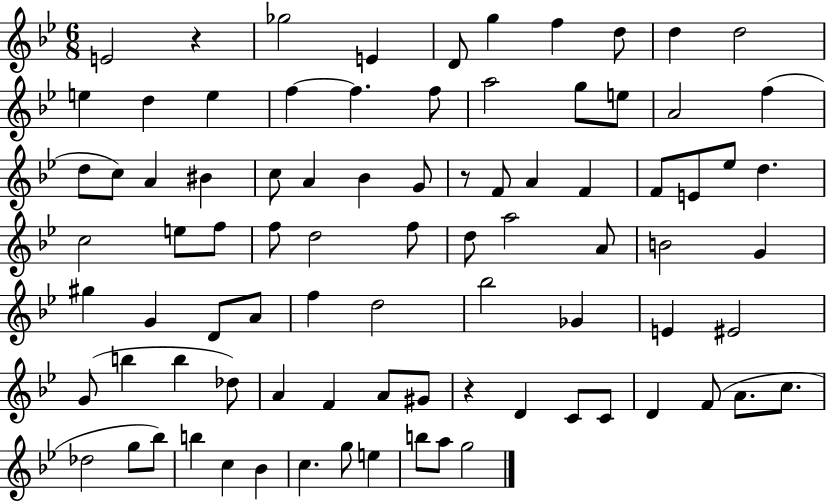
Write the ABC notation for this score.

X:1
T:
M:6/8
L:1/8
K:Bb
=E4 z2 | _g4 =E2 | D g2 f2 d | d2 d4 |
=e2 d2 =e2 | f2- f3 f | a4 g =e | A4 (f2 |
d c) A2 ^B2 | c A2 B2 G | z F A2 F2 | F =E _e d3 |
c4 =e f | f d4 f | d a4 A | =B4 G2 |
^g2 =G2 D A | f2 d4 | b4 _G2 | =E2 ^E4 |
(G =b2 =b2 _d) | A2 F2 A ^G | z2 D2 C C | D2 (F A3/2 c3/2 |
_d4 g b) | =b2 c2 _B2 | c3 g =e2 | =b a g4 |]